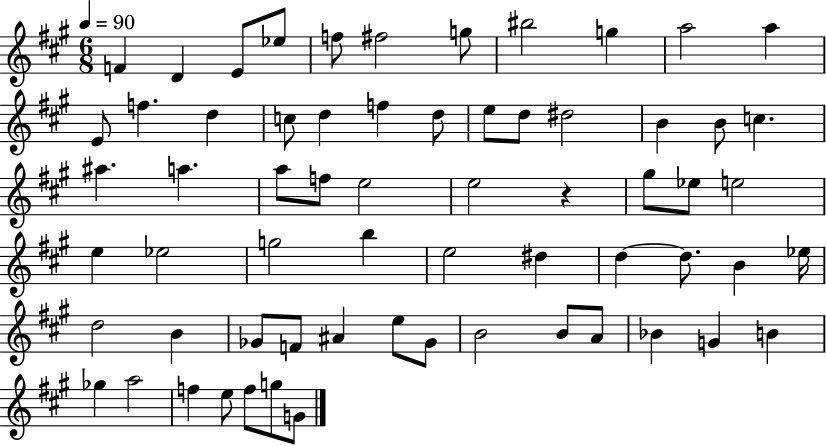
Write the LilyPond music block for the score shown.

{
  \clef treble
  \numericTimeSignature
  \time 6/8
  \key a \major
  \tempo 4 = 90
  f'4 d'4 e'8 ees''8 | f''8 fis''2 g''8 | bis''2 g''4 | a''2 a''4 | \break e'8 f''4. d''4 | c''8 d''4 f''4 d''8 | e''8 d''8 dis''2 | b'4 b'8 c''4. | \break ais''4. a''4. | a''8 f''8 e''2 | e''2 r4 | gis''8 ees''8 e''2 | \break e''4 ees''2 | g''2 b''4 | e''2 dis''4 | d''4~ d''8. b'4 ees''16 | \break d''2 b'4 | ges'8 f'8 ais'4 e''8 ges'8 | b'2 b'8 a'8 | bes'4 g'4 b'4 | \break ges''4 a''2 | f''4 e''8 f''8 g''8 g'8 | \bar "|."
}